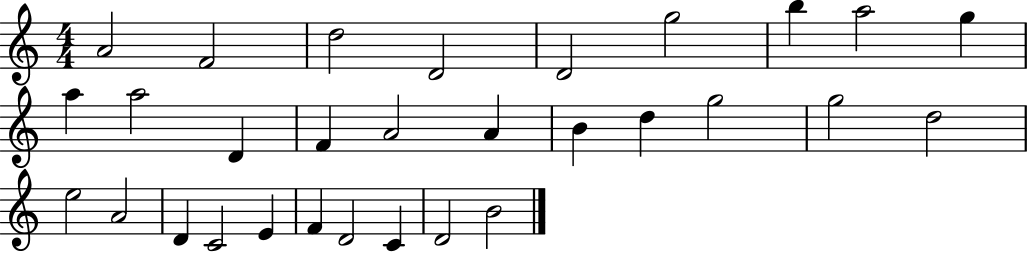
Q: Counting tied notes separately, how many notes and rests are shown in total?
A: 30